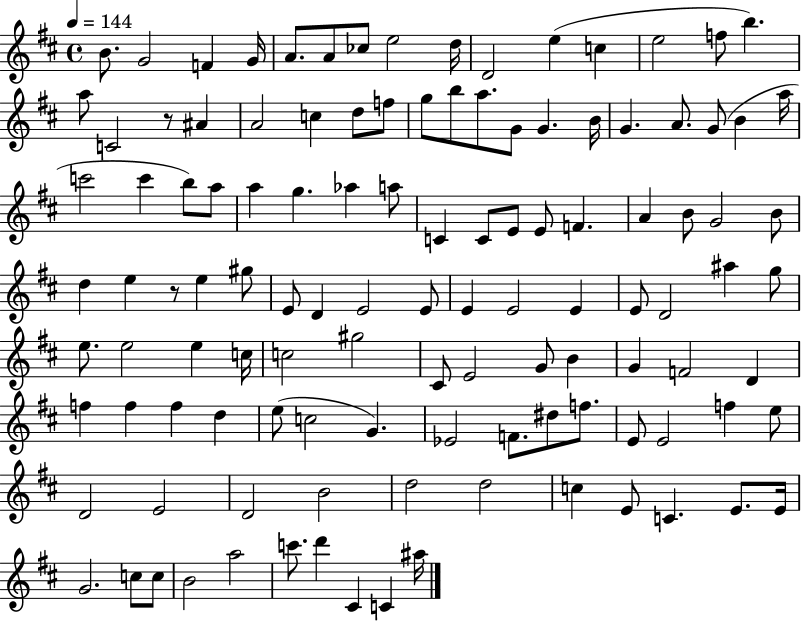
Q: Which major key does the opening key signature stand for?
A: D major